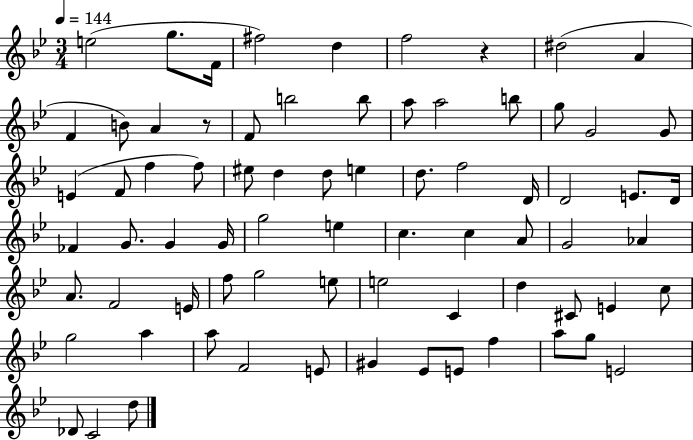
E5/h G5/e. F4/s F#5/h D5/q F5/h R/q D#5/h A4/q F4/q B4/e A4/q R/e F4/e B5/h B5/e A5/e A5/h B5/e G5/e G4/h G4/e E4/q F4/e F5/q F5/e E#5/e D5/q D5/e E5/q D5/e. F5/h D4/s D4/h E4/e. D4/s Fb4/q G4/e. G4/q G4/s G5/h E5/q C5/q. C5/q A4/e G4/h Ab4/q A4/e. F4/h E4/s F5/e G5/h E5/e E5/h C4/q D5/q C#4/e E4/q C5/e G5/h A5/q A5/e F4/h E4/e G#4/q Eb4/e E4/e F5/q A5/e G5/e E4/h Db4/e C4/h D5/e